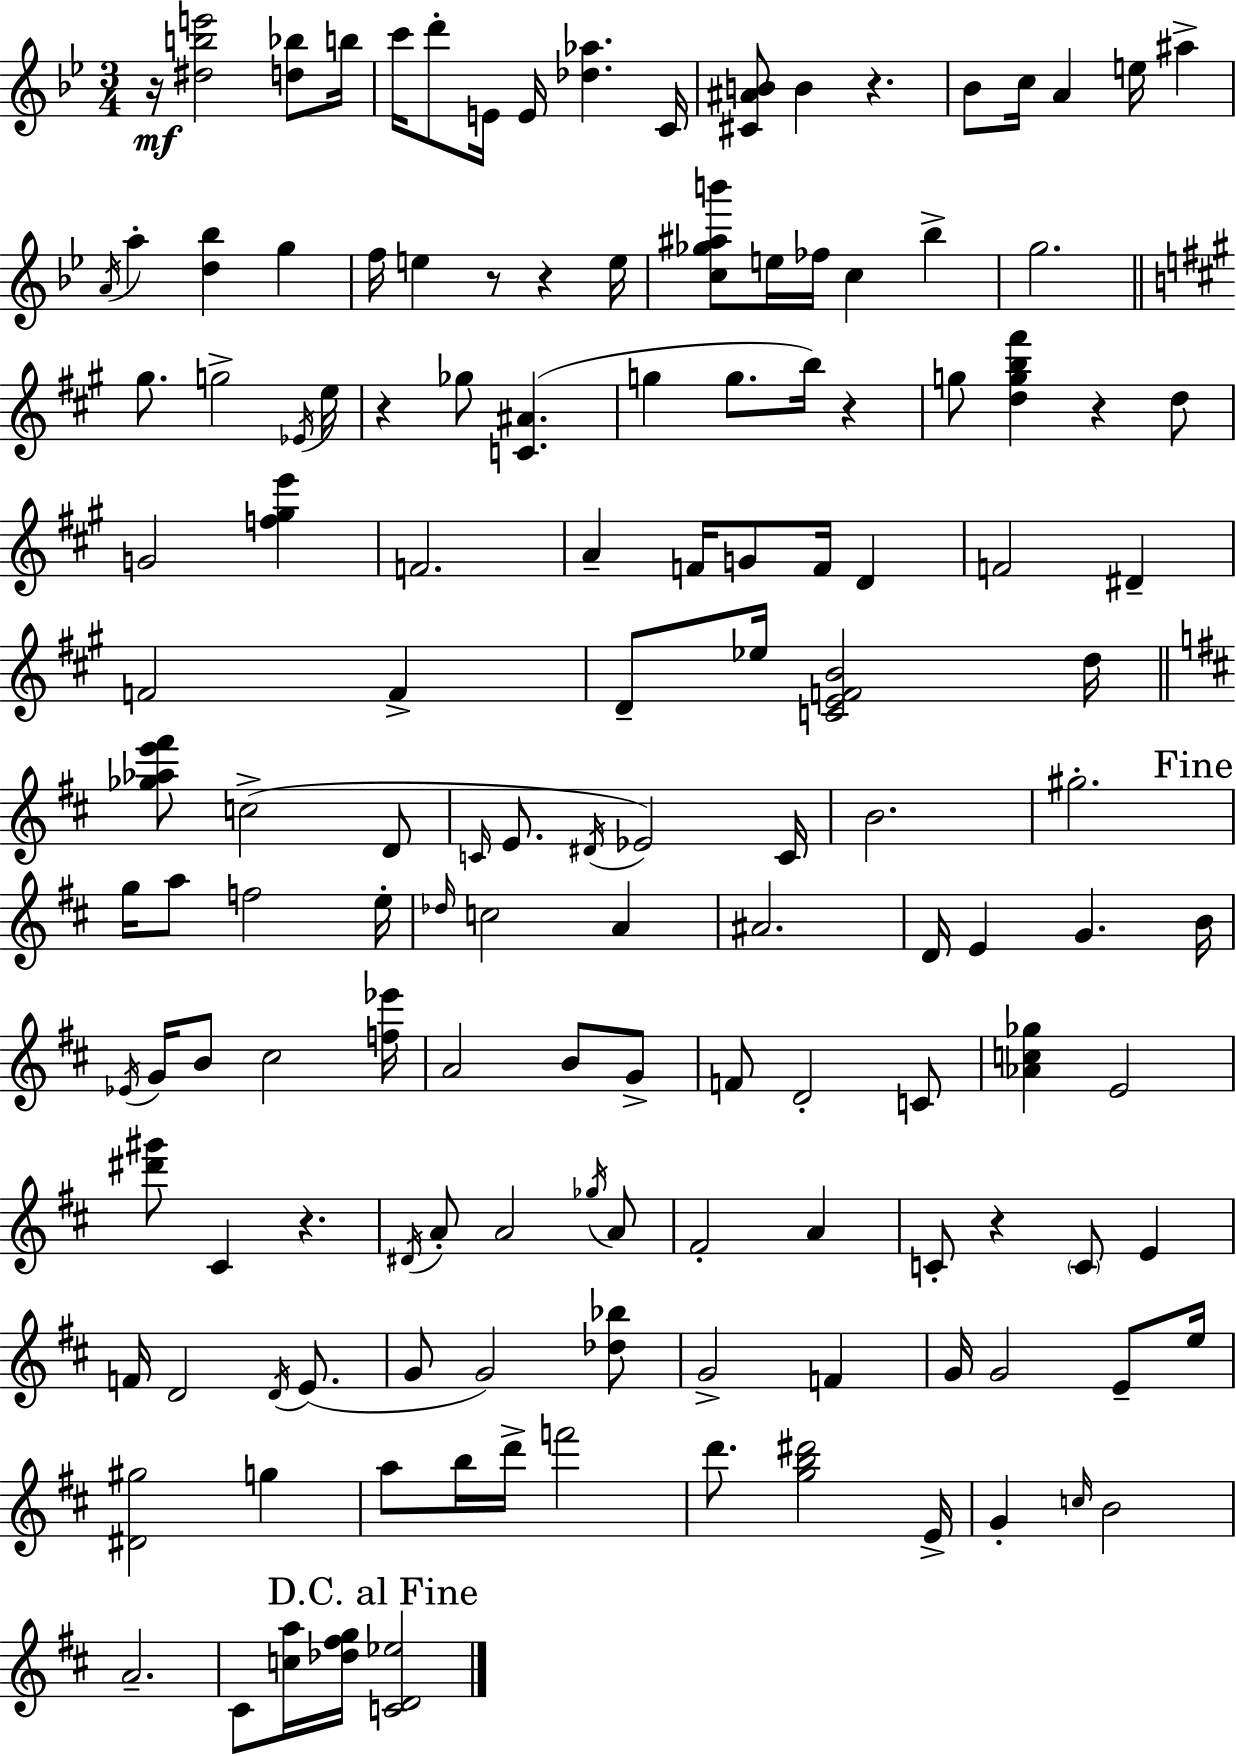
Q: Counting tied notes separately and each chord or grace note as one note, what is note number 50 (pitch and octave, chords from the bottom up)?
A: F4